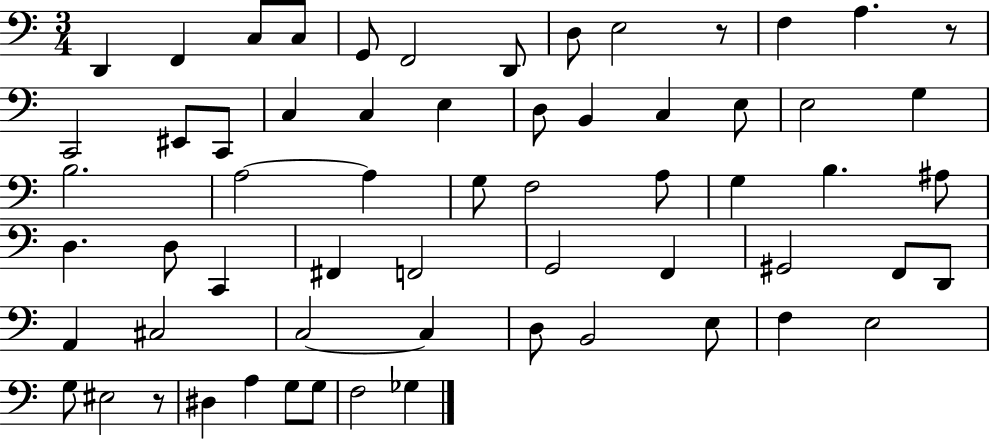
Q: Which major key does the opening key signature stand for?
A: C major